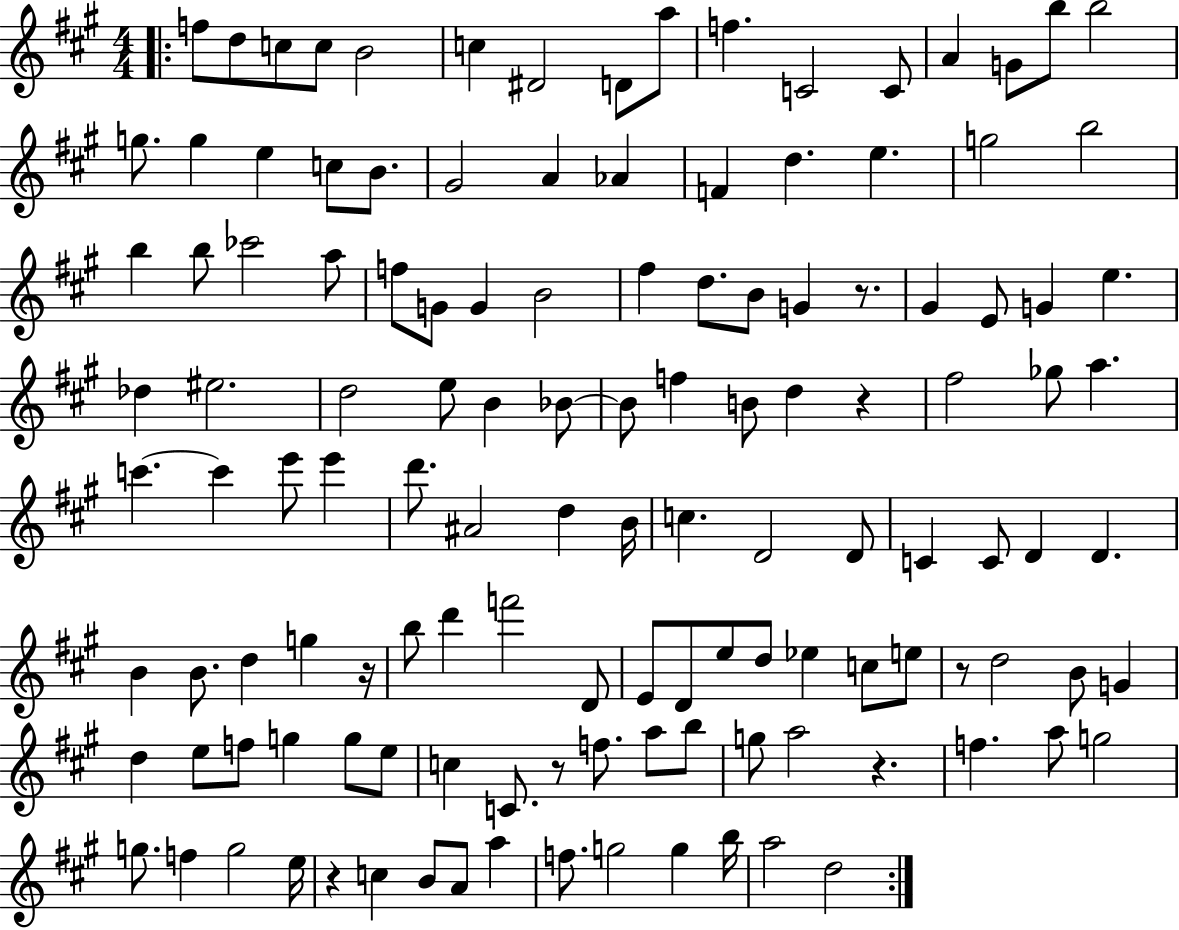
F5/e D5/e C5/e C5/e B4/h C5/q D#4/h D4/e A5/e F5/q. C4/h C4/e A4/q G4/e B5/e B5/h G5/e. G5/q E5/q C5/e B4/e. G#4/h A4/q Ab4/q F4/q D5/q. E5/q. G5/h B5/h B5/q B5/e Cb6/h A5/e F5/e G4/e G4/q B4/h F#5/q D5/e. B4/e G4/q R/e. G#4/q E4/e G4/q E5/q. Db5/q E#5/h. D5/h E5/e B4/q Bb4/e Bb4/e F5/q B4/e D5/q R/q F#5/h Gb5/e A5/q. C6/q. C6/q E6/e E6/q D6/e. A#4/h D5/q B4/s C5/q. D4/h D4/e C4/q C4/e D4/q D4/q. B4/q B4/e. D5/q G5/q R/s B5/e D6/q F6/h D4/e E4/e D4/e E5/e D5/e Eb5/q C5/e E5/e R/e D5/h B4/e G4/q D5/q E5/e F5/e G5/q G5/e E5/e C5/q C4/e. R/e F5/e. A5/e B5/e G5/e A5/h R/q. F5/q. A5/e G5/h G5/e. F5/q G5/h E5/s R/q C5/q B4/e A4/e A5/q F5/e. G5/h G5/q B5/s A5/h D5/h